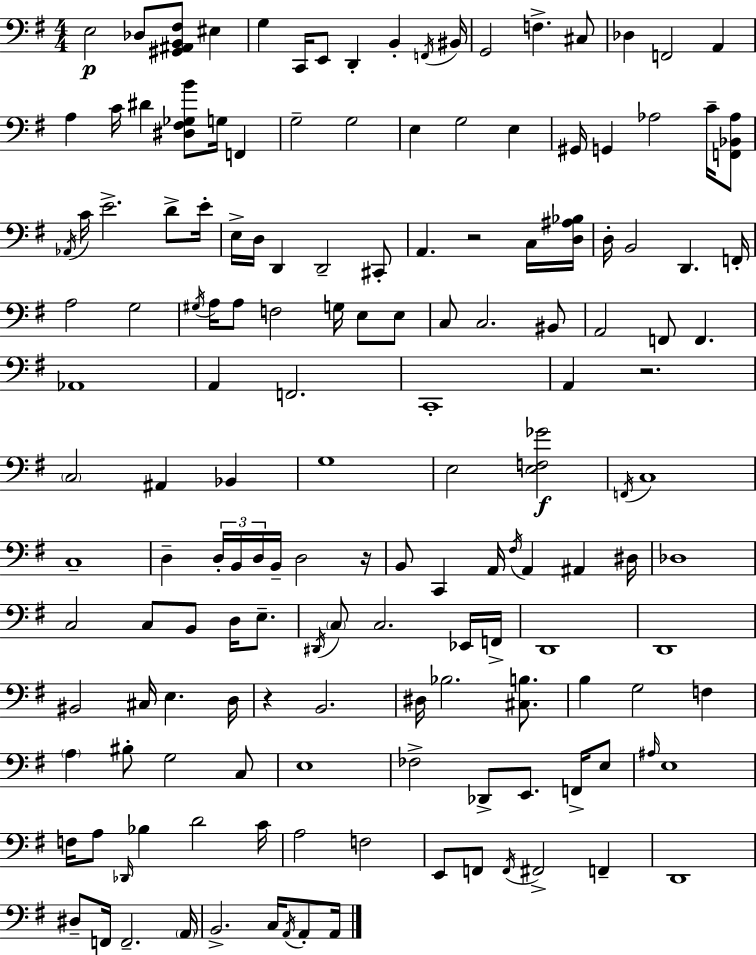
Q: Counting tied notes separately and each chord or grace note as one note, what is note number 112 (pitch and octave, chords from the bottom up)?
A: Bb3